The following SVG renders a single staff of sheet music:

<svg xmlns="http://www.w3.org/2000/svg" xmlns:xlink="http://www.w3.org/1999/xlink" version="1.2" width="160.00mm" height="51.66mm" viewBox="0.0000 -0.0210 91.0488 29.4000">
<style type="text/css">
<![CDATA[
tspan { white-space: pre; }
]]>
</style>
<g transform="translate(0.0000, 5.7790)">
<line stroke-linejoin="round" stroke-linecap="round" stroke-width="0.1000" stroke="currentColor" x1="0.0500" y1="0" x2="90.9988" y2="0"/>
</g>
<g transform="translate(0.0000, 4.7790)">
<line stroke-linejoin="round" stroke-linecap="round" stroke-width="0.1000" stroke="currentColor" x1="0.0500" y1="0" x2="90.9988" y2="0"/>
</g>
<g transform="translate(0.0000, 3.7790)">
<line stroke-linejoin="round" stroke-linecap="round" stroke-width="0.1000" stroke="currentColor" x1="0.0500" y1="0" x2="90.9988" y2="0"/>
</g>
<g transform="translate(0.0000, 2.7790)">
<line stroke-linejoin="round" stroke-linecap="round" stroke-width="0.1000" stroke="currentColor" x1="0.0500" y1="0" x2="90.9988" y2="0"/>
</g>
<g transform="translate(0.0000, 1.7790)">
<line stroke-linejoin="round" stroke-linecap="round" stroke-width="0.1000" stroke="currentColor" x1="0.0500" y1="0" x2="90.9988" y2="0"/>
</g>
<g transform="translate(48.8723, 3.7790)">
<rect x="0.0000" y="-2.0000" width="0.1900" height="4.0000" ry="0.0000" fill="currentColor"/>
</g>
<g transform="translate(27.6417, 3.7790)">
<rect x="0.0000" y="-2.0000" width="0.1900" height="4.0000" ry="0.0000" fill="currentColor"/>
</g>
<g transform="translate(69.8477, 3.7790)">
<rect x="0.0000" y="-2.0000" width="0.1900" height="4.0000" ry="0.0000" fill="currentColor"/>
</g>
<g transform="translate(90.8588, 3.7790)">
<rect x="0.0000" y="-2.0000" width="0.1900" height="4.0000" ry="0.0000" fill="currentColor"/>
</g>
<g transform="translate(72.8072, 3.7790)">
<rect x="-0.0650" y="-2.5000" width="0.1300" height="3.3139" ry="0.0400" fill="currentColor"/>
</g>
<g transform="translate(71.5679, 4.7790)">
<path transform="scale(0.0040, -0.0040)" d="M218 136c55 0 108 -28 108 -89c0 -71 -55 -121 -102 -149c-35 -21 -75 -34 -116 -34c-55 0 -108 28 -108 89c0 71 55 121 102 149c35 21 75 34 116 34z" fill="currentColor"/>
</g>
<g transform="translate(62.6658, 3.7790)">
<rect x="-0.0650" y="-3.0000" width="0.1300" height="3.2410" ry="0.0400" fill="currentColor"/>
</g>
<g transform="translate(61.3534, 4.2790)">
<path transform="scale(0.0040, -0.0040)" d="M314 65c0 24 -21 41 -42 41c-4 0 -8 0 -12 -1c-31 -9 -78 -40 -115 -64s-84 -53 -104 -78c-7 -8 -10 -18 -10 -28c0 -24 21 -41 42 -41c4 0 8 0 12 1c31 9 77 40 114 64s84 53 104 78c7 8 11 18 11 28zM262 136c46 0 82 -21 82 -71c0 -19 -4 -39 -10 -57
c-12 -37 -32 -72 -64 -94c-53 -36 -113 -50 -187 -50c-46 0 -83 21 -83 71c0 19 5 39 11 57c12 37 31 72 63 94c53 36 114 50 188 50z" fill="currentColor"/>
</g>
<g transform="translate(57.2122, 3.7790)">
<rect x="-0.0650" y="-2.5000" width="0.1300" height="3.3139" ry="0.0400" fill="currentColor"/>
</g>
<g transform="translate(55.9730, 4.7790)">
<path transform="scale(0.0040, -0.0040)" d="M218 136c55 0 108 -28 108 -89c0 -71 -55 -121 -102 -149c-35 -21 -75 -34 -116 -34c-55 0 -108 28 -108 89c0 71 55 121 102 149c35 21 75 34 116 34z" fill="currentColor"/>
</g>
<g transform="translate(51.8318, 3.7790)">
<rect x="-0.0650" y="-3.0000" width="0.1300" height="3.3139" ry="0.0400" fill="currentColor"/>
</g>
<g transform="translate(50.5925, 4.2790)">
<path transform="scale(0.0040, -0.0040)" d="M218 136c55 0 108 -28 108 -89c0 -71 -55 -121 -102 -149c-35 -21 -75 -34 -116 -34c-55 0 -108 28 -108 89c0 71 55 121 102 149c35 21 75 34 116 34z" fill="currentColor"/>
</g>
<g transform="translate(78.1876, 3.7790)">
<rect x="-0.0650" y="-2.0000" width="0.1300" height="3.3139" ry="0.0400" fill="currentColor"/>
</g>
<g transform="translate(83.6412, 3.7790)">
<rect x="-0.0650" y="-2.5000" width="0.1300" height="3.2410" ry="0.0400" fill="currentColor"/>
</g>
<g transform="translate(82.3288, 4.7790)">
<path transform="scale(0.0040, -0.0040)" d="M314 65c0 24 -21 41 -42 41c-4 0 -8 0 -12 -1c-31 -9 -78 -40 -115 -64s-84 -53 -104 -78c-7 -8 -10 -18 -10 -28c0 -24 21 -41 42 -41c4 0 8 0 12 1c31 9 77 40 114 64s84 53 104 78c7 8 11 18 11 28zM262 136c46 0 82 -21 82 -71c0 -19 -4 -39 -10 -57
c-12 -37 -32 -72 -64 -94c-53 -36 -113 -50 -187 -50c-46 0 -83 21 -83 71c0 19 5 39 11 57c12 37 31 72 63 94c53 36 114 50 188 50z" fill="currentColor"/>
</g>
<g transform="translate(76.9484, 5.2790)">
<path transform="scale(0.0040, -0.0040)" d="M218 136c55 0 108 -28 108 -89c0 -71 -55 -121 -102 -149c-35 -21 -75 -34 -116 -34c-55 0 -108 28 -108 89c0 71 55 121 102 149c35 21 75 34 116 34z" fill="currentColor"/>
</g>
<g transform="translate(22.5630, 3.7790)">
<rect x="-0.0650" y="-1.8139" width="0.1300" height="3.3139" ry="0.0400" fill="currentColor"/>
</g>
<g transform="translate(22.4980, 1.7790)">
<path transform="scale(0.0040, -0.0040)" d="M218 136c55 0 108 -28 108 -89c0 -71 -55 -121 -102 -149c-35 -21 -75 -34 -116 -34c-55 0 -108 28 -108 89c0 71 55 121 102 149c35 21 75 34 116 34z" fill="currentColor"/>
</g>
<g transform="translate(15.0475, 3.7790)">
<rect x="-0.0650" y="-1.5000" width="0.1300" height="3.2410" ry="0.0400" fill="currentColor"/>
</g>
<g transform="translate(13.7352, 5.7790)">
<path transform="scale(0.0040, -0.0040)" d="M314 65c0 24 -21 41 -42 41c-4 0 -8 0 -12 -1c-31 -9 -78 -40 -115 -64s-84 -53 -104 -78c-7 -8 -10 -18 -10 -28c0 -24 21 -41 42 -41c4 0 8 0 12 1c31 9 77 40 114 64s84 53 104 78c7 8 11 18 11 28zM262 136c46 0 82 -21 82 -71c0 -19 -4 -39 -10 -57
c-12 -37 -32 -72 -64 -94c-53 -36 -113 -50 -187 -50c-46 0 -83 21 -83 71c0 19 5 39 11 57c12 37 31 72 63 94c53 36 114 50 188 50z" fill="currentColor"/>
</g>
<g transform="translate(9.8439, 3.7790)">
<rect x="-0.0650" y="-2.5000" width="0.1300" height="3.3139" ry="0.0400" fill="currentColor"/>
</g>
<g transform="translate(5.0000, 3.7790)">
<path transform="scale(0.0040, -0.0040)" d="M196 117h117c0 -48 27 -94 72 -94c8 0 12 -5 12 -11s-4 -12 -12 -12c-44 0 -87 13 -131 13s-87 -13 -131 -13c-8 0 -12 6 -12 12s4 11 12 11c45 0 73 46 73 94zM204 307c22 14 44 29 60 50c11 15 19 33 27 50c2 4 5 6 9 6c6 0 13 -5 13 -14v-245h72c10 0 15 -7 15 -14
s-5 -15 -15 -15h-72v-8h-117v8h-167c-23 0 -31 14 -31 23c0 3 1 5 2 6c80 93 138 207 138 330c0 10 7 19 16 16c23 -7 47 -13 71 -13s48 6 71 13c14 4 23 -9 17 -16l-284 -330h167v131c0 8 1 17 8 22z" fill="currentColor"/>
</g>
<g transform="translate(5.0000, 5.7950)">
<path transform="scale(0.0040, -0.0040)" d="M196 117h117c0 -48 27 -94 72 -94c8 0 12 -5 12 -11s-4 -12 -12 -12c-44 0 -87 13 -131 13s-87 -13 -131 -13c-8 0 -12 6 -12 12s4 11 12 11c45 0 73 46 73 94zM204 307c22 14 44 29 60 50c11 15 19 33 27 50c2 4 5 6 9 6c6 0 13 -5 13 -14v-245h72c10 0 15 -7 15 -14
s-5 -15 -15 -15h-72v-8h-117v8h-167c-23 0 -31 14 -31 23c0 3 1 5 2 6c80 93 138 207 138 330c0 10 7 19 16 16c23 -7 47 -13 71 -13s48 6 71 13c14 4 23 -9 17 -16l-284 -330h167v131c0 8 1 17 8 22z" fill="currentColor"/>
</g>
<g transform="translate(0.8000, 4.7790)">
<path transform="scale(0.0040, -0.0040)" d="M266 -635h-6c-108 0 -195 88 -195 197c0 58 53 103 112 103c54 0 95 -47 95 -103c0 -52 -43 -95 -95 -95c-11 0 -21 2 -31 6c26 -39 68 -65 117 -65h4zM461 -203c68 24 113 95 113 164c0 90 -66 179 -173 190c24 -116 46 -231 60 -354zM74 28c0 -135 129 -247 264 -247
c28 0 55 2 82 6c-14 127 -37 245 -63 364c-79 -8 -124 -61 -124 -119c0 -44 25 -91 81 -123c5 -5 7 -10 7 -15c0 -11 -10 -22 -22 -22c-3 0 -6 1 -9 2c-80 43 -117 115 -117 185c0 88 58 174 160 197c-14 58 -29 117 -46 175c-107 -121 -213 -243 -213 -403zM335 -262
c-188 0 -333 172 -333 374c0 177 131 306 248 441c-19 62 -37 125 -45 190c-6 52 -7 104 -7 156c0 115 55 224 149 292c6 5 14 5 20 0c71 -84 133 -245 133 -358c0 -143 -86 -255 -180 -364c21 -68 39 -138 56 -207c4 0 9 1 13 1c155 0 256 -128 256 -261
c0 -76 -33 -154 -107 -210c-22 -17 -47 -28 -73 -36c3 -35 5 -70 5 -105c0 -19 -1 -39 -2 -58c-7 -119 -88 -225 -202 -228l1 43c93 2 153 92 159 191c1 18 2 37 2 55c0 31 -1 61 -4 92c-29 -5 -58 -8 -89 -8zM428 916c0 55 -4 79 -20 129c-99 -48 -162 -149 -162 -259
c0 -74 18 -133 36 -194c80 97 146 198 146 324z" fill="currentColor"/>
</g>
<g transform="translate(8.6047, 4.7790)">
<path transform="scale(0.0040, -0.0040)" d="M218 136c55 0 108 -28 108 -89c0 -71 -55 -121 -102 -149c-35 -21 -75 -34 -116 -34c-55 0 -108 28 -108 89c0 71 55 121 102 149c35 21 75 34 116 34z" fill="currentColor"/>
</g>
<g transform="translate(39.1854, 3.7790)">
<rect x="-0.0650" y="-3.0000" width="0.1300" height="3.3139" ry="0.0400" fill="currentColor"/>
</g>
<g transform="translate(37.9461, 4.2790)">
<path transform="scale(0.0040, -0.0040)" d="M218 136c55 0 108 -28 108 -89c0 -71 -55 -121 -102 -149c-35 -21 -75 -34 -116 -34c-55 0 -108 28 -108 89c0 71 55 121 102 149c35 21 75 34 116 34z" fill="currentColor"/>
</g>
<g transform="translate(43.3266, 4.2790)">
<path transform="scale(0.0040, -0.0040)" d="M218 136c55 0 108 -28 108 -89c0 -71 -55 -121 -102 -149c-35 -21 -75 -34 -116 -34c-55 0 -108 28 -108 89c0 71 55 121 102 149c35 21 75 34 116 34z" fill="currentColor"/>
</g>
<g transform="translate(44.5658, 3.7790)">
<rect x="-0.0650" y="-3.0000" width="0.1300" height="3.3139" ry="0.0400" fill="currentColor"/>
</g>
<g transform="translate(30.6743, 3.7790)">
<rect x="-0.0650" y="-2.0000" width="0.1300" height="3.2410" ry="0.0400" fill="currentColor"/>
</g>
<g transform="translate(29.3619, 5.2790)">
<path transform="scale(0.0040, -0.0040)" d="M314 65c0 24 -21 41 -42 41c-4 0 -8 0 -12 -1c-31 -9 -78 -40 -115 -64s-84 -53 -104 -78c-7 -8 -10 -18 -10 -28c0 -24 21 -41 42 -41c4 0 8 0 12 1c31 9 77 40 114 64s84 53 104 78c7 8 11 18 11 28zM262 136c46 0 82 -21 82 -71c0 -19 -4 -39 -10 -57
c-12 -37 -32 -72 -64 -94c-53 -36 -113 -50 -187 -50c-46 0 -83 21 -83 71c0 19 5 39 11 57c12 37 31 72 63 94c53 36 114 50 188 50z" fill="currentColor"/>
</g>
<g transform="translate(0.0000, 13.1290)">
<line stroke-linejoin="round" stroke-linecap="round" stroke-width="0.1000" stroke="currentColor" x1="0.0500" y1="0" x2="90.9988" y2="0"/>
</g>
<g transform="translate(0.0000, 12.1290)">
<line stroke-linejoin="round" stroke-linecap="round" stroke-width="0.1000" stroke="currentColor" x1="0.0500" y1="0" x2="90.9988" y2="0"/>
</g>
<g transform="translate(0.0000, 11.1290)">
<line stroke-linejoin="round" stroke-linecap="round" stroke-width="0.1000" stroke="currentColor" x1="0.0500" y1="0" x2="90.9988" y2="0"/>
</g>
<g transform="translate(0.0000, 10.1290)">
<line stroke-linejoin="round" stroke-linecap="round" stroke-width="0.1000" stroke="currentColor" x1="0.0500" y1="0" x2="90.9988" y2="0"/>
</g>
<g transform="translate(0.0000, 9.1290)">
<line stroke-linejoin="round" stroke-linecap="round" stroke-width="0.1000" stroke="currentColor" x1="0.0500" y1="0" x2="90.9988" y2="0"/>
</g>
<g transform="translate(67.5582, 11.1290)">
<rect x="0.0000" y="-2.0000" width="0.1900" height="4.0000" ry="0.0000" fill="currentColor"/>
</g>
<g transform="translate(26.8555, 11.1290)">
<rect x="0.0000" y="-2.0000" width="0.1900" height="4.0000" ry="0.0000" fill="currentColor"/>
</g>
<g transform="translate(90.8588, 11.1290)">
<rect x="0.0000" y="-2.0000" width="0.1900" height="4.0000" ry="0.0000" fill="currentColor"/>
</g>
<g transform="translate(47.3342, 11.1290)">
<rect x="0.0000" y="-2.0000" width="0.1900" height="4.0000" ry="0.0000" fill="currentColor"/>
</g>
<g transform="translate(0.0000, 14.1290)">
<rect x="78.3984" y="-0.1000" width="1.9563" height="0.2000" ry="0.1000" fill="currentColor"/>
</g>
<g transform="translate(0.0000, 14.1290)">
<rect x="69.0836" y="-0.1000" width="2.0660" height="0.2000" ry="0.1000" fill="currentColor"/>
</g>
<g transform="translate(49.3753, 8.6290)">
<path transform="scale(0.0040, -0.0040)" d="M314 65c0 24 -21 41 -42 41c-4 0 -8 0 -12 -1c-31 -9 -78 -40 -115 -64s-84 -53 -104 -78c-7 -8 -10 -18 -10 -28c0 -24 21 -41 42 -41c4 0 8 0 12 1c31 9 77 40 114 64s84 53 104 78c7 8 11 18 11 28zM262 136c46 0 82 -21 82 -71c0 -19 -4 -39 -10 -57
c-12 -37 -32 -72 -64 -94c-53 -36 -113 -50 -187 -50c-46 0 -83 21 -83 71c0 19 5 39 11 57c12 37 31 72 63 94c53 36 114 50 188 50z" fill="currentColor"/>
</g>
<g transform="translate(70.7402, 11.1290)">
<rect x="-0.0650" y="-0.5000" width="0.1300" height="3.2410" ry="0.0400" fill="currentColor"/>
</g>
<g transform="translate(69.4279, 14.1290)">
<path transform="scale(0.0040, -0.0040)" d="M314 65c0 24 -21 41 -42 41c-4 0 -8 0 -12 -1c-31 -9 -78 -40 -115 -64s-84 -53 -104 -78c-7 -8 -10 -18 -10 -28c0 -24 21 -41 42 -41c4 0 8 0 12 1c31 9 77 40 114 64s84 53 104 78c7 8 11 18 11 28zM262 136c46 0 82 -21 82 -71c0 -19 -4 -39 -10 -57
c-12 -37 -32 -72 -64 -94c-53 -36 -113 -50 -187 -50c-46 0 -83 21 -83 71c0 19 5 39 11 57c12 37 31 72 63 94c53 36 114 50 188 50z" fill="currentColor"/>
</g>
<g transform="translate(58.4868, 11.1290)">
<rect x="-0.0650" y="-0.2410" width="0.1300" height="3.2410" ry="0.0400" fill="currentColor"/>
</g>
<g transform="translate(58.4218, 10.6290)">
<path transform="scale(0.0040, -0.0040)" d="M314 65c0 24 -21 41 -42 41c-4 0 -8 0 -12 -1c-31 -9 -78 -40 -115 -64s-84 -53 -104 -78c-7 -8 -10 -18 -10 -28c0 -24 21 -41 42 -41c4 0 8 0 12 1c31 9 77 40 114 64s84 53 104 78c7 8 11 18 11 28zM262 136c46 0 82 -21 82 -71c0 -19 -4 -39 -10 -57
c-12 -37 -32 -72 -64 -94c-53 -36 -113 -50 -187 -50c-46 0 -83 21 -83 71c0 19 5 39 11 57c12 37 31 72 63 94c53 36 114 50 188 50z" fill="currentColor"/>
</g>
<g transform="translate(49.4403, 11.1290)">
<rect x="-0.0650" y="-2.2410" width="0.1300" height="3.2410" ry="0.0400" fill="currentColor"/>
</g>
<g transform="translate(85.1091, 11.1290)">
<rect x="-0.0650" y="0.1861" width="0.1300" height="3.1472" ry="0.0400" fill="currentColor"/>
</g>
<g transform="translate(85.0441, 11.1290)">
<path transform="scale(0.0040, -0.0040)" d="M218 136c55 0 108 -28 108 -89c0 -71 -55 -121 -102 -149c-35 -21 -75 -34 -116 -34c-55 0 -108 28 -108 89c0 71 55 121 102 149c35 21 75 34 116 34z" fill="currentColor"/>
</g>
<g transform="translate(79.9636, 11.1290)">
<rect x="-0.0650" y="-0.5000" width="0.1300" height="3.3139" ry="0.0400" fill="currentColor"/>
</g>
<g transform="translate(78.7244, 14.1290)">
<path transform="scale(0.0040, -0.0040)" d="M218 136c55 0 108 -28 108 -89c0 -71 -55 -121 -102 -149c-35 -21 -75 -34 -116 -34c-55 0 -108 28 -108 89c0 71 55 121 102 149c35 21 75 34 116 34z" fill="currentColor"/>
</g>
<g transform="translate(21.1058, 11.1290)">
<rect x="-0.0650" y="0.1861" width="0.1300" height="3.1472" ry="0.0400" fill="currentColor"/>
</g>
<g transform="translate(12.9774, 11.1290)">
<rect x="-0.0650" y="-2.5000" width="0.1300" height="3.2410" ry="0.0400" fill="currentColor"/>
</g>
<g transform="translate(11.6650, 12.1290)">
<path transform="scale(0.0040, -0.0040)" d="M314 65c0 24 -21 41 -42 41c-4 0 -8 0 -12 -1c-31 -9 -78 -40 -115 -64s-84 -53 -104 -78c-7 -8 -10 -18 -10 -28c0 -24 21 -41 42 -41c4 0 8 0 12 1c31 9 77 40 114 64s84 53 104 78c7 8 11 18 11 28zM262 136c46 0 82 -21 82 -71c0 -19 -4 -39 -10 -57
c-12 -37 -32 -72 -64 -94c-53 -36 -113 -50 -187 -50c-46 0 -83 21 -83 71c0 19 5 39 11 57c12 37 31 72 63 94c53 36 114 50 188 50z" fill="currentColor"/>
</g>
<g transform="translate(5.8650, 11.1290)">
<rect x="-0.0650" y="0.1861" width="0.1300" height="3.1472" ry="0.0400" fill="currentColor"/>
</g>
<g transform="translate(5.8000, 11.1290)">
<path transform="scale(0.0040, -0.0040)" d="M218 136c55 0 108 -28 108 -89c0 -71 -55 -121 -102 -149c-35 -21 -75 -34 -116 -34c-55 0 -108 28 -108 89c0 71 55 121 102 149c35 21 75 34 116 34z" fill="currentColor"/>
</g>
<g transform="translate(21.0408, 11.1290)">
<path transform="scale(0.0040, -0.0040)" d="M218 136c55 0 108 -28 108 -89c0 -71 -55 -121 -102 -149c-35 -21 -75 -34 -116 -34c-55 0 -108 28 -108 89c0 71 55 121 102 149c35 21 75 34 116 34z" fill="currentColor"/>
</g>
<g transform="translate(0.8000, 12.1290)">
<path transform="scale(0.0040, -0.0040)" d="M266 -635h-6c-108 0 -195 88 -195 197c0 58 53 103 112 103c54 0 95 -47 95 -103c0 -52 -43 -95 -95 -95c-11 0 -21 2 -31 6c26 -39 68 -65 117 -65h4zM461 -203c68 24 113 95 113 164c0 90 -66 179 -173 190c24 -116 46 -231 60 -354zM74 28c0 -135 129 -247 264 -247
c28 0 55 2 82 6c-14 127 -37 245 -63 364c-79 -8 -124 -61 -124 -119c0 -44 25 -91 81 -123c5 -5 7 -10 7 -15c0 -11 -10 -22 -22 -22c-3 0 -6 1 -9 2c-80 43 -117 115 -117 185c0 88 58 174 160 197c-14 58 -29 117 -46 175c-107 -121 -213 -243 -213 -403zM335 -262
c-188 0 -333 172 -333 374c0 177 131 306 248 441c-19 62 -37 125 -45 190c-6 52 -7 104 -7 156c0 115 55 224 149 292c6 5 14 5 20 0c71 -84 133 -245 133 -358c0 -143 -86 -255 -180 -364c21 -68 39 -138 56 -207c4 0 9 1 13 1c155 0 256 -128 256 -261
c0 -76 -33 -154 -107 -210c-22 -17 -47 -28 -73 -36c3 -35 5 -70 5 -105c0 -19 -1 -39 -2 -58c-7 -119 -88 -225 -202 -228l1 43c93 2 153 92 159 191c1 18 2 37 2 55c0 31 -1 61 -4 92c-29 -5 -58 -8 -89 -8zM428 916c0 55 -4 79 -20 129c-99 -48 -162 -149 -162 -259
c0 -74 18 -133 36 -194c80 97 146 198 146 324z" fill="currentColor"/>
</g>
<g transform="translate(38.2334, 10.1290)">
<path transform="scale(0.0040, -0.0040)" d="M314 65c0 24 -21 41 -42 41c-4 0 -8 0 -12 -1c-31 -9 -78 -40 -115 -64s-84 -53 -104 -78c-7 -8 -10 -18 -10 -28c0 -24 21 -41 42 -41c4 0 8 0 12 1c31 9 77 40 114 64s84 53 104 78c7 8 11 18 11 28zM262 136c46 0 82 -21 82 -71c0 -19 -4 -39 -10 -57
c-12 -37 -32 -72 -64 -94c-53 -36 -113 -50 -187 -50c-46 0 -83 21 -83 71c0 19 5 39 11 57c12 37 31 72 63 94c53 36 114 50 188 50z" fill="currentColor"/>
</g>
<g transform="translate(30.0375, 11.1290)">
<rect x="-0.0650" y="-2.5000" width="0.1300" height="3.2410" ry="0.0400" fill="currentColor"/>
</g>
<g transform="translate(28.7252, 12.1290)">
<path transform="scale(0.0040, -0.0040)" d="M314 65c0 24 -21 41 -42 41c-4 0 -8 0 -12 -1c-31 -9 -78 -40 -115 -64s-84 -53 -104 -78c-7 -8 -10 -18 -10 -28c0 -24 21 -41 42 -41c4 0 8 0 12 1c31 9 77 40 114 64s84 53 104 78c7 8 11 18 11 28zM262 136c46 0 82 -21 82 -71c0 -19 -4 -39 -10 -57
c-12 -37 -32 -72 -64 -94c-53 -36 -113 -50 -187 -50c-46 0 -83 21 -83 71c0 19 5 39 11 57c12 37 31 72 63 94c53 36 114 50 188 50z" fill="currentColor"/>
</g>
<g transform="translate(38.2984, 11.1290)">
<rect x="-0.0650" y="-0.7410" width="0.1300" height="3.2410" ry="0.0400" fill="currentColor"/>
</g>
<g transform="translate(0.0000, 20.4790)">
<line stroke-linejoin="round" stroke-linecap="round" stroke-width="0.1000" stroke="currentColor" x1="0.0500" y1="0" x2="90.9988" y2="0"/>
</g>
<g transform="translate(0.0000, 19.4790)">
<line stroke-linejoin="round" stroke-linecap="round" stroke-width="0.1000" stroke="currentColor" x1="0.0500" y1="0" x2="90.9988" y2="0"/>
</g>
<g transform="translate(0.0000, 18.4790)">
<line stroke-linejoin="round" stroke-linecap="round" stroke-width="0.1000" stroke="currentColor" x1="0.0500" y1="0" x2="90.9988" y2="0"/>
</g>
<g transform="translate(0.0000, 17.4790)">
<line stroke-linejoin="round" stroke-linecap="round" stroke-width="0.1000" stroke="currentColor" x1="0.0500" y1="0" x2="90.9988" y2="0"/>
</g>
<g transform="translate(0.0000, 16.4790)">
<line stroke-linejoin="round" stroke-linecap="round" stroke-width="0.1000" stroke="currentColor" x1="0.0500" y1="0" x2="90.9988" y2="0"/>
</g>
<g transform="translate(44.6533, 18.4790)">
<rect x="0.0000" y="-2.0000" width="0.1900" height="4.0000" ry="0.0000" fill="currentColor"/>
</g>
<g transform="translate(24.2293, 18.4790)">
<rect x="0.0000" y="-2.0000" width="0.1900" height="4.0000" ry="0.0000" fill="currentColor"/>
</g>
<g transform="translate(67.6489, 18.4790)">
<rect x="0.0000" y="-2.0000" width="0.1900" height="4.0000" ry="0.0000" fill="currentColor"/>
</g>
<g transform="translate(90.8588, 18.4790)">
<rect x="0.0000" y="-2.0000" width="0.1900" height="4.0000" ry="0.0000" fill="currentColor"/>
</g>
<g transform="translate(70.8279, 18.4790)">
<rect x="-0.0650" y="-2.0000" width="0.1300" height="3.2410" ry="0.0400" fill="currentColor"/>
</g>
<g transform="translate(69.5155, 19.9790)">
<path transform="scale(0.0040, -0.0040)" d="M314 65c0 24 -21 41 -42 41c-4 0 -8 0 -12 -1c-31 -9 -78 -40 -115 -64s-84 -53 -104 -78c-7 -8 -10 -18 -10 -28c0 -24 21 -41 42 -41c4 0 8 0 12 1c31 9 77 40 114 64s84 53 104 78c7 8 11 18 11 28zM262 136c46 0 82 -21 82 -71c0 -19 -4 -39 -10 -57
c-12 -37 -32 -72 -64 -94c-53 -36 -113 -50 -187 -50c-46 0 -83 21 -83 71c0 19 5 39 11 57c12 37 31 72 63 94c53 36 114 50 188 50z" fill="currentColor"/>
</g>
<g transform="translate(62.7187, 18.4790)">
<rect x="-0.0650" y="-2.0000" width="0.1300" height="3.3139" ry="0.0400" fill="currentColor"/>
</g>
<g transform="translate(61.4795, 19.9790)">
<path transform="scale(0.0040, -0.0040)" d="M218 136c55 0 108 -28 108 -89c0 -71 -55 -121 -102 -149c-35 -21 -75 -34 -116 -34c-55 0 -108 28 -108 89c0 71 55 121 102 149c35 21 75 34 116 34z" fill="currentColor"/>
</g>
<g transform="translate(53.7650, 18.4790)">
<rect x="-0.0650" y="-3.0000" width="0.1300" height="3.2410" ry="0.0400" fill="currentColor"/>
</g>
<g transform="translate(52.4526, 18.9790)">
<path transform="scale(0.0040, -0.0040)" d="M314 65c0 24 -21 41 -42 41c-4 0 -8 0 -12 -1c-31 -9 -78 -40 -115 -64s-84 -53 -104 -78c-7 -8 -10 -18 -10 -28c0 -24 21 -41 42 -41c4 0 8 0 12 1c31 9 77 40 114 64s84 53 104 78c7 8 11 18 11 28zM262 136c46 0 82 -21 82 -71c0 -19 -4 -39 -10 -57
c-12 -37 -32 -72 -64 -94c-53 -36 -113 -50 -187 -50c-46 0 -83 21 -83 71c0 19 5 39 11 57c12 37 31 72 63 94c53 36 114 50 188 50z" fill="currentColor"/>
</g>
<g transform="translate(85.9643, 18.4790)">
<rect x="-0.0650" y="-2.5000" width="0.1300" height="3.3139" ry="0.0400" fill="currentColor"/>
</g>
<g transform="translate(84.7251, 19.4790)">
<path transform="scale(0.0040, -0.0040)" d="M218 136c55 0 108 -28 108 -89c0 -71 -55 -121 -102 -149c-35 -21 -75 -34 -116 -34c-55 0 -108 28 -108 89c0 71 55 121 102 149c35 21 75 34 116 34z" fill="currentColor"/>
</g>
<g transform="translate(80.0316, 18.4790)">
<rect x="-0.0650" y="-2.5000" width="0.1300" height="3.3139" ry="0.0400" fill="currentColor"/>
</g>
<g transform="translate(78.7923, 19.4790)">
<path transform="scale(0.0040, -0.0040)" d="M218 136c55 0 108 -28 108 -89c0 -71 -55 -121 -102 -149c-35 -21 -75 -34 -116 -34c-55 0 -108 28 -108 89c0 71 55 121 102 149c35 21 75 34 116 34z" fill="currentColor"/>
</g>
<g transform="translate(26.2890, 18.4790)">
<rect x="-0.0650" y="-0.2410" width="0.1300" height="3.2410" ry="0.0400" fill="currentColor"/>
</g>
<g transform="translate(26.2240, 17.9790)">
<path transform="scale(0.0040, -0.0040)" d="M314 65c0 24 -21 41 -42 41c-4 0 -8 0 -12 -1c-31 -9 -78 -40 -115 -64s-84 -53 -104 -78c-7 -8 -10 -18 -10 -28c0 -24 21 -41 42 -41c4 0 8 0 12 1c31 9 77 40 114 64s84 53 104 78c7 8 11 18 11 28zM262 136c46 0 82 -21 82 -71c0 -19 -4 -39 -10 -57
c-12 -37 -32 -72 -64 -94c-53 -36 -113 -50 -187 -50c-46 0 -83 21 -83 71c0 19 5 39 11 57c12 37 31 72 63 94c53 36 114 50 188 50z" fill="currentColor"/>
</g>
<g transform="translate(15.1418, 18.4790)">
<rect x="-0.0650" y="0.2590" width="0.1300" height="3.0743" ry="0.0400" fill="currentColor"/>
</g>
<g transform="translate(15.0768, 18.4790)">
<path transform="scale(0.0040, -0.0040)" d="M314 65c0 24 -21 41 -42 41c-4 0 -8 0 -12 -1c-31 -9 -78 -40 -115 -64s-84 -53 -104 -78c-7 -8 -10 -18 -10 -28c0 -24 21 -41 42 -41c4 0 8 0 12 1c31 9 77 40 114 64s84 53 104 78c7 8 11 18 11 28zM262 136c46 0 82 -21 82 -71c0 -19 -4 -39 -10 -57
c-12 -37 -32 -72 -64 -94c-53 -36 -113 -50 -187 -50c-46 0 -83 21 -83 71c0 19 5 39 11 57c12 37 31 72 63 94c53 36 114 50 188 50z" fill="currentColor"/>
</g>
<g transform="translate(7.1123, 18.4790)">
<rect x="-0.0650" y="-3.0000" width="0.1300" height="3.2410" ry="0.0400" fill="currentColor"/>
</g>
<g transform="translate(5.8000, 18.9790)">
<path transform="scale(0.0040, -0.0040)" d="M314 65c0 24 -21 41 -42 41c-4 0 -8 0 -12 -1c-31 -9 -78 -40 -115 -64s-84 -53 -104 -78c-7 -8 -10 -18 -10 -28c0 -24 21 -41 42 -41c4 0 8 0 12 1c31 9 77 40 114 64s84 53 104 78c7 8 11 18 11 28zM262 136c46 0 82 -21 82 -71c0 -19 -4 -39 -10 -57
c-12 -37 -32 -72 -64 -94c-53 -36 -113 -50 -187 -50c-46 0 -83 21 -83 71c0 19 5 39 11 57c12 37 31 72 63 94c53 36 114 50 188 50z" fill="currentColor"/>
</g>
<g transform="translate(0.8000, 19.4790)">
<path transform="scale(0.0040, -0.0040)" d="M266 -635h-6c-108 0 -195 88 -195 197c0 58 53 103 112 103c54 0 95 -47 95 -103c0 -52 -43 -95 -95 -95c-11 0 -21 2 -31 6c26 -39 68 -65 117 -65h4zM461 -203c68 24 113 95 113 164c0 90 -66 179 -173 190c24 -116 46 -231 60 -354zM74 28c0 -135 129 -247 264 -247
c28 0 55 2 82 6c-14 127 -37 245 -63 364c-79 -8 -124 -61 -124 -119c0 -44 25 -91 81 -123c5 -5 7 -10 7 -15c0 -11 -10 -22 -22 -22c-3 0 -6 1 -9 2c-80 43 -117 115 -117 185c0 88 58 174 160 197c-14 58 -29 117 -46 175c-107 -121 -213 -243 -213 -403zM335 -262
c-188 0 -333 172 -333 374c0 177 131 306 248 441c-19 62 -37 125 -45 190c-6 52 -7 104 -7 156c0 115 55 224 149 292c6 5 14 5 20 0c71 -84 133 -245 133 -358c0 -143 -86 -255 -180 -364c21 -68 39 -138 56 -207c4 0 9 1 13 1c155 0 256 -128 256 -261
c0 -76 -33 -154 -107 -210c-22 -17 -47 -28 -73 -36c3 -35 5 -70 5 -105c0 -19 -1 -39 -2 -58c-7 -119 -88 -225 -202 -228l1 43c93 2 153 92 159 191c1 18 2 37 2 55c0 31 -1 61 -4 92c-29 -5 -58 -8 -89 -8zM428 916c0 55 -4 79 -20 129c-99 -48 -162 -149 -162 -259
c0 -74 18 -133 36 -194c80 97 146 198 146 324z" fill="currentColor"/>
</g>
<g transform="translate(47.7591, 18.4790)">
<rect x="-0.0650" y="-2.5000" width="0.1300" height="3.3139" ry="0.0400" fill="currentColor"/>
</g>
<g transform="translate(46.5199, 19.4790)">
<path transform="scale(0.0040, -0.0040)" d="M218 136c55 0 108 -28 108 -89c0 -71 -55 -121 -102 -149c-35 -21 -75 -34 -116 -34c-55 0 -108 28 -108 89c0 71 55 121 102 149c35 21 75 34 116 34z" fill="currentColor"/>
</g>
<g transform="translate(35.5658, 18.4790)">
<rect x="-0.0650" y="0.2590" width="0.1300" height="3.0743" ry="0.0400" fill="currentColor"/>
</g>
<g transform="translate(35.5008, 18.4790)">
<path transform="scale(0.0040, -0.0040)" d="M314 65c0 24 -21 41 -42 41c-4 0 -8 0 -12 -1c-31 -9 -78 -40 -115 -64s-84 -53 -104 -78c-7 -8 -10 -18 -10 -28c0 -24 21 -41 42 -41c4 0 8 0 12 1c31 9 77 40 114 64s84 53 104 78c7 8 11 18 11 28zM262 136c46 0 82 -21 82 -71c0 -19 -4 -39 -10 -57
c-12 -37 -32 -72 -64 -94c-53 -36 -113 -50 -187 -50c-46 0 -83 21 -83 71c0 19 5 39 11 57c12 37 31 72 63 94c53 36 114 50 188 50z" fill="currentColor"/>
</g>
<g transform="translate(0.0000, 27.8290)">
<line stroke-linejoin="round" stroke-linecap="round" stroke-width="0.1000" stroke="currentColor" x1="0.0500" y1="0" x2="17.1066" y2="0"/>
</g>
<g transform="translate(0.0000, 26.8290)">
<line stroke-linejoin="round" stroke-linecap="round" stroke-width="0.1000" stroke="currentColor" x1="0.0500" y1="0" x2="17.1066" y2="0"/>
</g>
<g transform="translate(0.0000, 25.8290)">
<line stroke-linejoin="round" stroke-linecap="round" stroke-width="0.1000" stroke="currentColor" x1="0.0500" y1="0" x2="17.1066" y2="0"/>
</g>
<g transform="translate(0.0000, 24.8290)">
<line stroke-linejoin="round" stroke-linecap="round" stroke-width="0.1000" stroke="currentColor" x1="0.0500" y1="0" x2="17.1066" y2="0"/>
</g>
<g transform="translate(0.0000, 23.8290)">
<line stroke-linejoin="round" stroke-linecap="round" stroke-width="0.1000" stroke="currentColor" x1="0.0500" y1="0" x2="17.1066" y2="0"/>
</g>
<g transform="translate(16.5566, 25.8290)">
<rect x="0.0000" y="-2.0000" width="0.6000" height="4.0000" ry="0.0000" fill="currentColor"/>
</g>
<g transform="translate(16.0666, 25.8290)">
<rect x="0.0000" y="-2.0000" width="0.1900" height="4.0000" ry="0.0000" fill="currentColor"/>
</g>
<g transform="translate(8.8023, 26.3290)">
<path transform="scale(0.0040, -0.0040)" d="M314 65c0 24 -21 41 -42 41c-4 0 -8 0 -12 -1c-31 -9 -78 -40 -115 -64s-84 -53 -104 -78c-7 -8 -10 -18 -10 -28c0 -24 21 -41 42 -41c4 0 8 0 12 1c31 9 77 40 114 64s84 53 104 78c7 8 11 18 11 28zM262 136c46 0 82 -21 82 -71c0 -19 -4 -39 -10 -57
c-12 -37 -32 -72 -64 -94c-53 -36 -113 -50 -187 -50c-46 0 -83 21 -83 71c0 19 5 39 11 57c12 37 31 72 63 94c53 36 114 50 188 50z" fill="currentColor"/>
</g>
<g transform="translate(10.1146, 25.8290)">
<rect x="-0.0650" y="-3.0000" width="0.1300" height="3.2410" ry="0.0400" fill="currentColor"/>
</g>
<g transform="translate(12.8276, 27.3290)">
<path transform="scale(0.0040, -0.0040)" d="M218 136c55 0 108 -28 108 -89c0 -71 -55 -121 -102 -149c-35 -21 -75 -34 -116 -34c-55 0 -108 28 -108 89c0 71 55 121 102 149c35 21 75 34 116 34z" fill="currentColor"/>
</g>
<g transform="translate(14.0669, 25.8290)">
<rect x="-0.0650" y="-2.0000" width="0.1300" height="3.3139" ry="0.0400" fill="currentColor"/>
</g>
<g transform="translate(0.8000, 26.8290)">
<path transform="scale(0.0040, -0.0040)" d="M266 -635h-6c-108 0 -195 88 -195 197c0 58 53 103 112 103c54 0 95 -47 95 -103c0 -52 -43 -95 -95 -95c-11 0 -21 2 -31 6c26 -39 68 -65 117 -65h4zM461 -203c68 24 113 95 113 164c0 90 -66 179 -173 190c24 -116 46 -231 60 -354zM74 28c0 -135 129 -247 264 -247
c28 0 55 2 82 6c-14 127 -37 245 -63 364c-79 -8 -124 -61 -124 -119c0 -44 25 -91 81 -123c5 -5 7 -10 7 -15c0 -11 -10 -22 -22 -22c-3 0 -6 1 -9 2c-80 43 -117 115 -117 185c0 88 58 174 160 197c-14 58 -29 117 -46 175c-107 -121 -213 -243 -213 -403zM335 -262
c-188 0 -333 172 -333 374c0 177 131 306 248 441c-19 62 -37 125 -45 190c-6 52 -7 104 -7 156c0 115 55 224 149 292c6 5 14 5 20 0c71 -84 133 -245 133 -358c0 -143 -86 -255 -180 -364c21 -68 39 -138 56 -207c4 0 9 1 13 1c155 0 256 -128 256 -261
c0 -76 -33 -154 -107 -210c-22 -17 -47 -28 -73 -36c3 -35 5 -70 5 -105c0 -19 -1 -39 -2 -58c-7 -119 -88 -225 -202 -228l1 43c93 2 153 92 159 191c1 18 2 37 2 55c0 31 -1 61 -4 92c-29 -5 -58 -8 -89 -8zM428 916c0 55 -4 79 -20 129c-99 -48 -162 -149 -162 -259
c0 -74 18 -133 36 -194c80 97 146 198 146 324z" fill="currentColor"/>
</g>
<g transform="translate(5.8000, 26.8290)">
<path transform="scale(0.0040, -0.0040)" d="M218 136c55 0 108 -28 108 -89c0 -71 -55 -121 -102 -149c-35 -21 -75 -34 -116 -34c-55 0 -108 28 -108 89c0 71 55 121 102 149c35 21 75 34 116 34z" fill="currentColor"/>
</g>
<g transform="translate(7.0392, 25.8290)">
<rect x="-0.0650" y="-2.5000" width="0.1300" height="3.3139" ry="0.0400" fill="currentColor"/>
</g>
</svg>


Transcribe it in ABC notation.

X:1
T:
M:4/4
L:1/8
K:C
G2 E4 f2 | F4 A2 A2 | A2 G2 A4 | G2 F2 G4 |
B2 G4 B2 | G4 d4 | g4 c4 | C4 C2 B2 |
A4 B4 | c4 B4 | G2 A4 F2 | F4 G2 G2 |
G2 A4 F2 |]